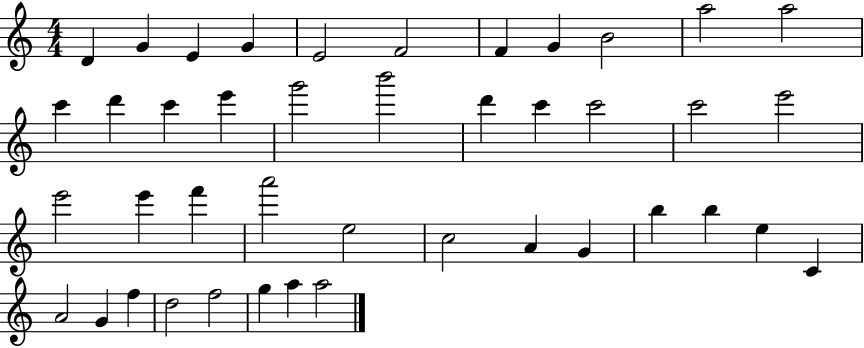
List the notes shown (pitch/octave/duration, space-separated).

D4/q G4/q E4/q G4/q E4/h F4/h F4/q G4/q B4/h A5/h A5/h C6/q D6/q C6/q E6/q G6/h B6/h D6/q C6/q C6/h C6/h E6/h E6/h E6/q F6/q A6/h E5/h C5/h A4/q G4/q B5/q B5/q E5/q C4/q A4/h G4/q F5/q D5/h F5/h G5/q A5/q A5/h